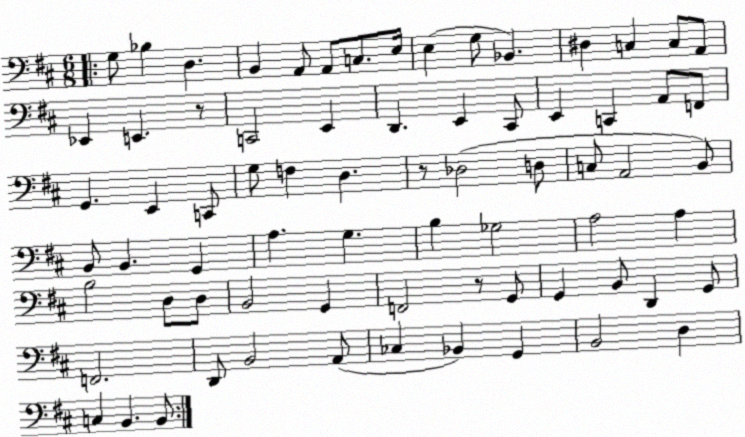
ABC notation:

X:1
T:
M:6/8
L:1/8
K:D clef=bass
|: G, _B,2 D,3 | B,,2 A,, A,, =C,3/2 E,/2 | (E,2 G, _B,,3) | ^D,2 =C,2 =C, A,, |
_E,,2 =E,,3 z | =C,,4 E,,2 | D,,3 E,,2 C,, | E,,2 =C,,2 A,, =F,, |
G,,3 E,,2 =C,, | G, =F,2 D,3 | z (_D,4 =D, | =C, A,,4 B,,) |
B,, B,,3 G,,2 | A,3 G,3 | B,2 _G,4 | A,4 A,2 |
B,4 D, D, | B,,4 G,,2 | =F,,4 z G,, | G,,2 B,, D,,2 G,, |
=F,,6 | D,, B,,4 (A,, | _C,2 _B,,2) G,,2 | B,,4 D,2 |
=C,2 B,,3 B,, :|